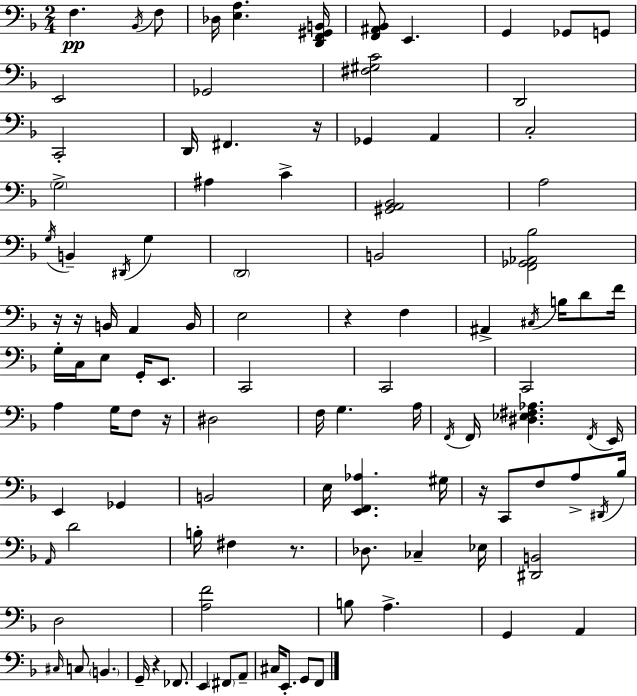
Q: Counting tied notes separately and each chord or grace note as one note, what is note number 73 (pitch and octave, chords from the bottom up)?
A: D#2